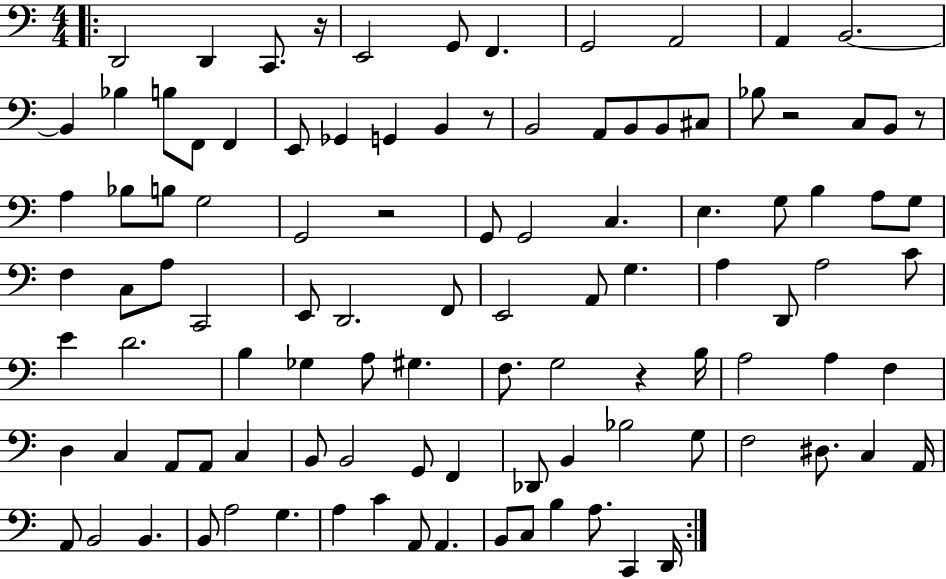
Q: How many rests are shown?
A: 6